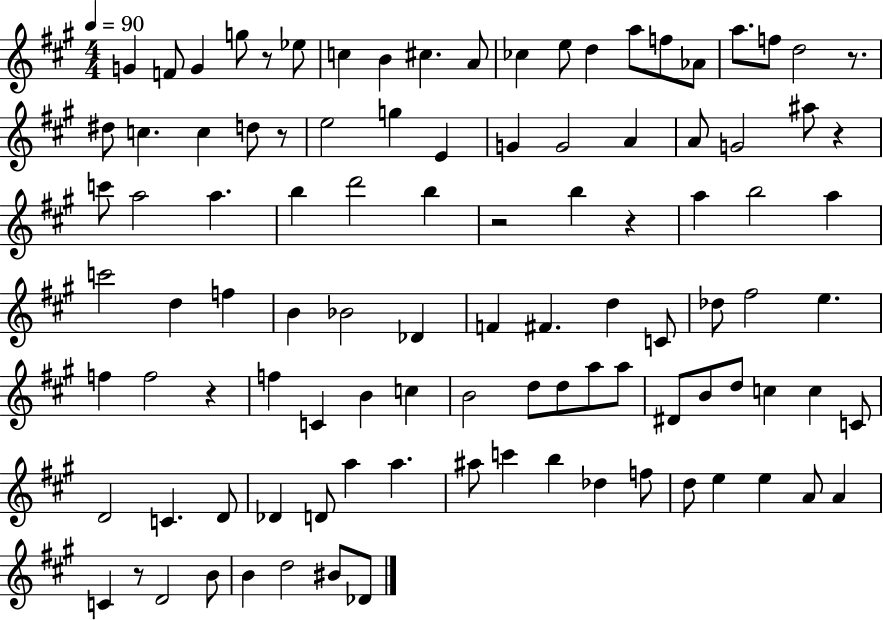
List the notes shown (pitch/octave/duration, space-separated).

G4/q F4/e G4/q G5/e R/e Eb5/e C5/q B4/q C#5/q. A4/e Cb5/q E5/e D5/q A5/e F5/e Ab4/e A5/e. F5/e D5/h R/e. D#5/e C5/q. C5/q D5/e R/e E5/h G5/q E4/q G4/q G4/h A4/q A4/e G4/h A#5/e R/q C6/e A5/h A5/q. B5/q D6/h B5/q R/h B5/q R/q A5/q B5/h A5/q C6/h D5/q F5/q B4/q Bb4/h Db4/q F4/q F#4/q. D5/q C4/e Db5/e F#5/h E5/q. F5/q F5/h R/q F5/q C4/q B4/q C5/q B4/h D5/e D5/e A5/e A5/e D#4/e B4/e D5/e C5/q C5/q C4/e D4/h C4/q. D4/e Db4/q D4/e A5/q A5/q. A#5/e C6/q B5/q Db5/q F5/e D5/e E5/q E5/q A4/e A4/q C4/q R/e D4/h B4/e B4/q D5/h B#4/e Db4/e